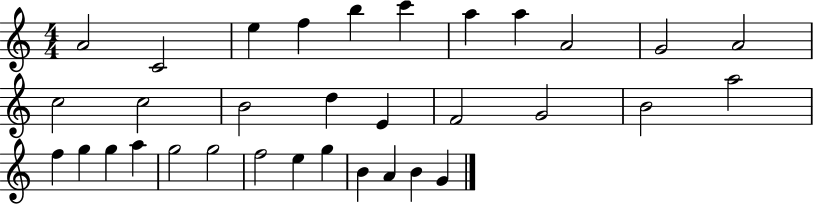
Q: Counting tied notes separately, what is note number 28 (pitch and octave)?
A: E5